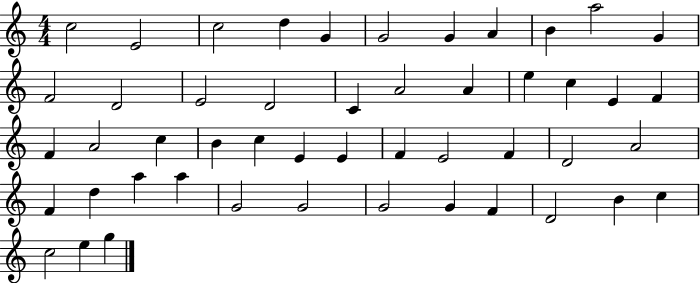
{
  \clef treble
  \numericTimeSignature
  \time 4/4
  \key c \major
  c''2 e'2 | c''2 d''4 g'4 | g'2 g'4 a'4 | b'4 a''2 g'4 | \break f'2 d'2 | e'2 d'2 | c'4 a'2 a'4 | e''4 c''4 e'4 f'4 | \break f'4 a'2 c''4 | b'4 c''4 e'4 e'4 | f'4 e'2 f'4 | d'2 a'2 | \break f'4 d''4 a''4 a''4 | g'2 g'2 | g'2 g'4 f'4 | d'2 b'4 c''4 | \break c''2 e''4 g''4 | \bar "|."
}